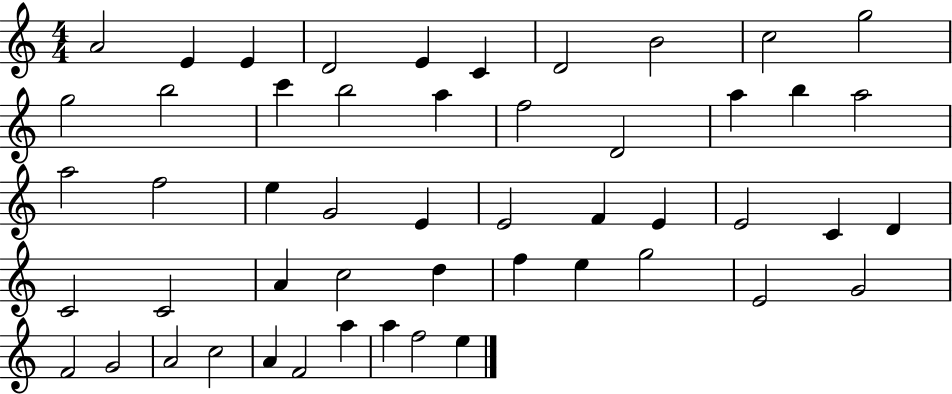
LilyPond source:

{
  \clef treble
  \numericTimeSignature
  \time 4/4
  \key c \major
  a'2 e'4 e'4 | d'2 e'4 c'4 | d'2 b'2 | c''2 g''2 | \break g''2 b''2 | c'''4 b''2 a''4 | f''2 d'2 | a''4 b''4 a''2 | \break a''2 f''2 | e''4 g'2 e'4 | e'2 f'4 e'4 | e'2 c'4 d'4 | \break c'2 c'2 | a'4 c''2 d''4 | f''4 e''4 g''2 | e'2 g'2 | \break f'2 g'2 | a'2 c''2 | a'4 f'2 a''4 | a''4 f''2 e''4 | \break \bar "|."
}